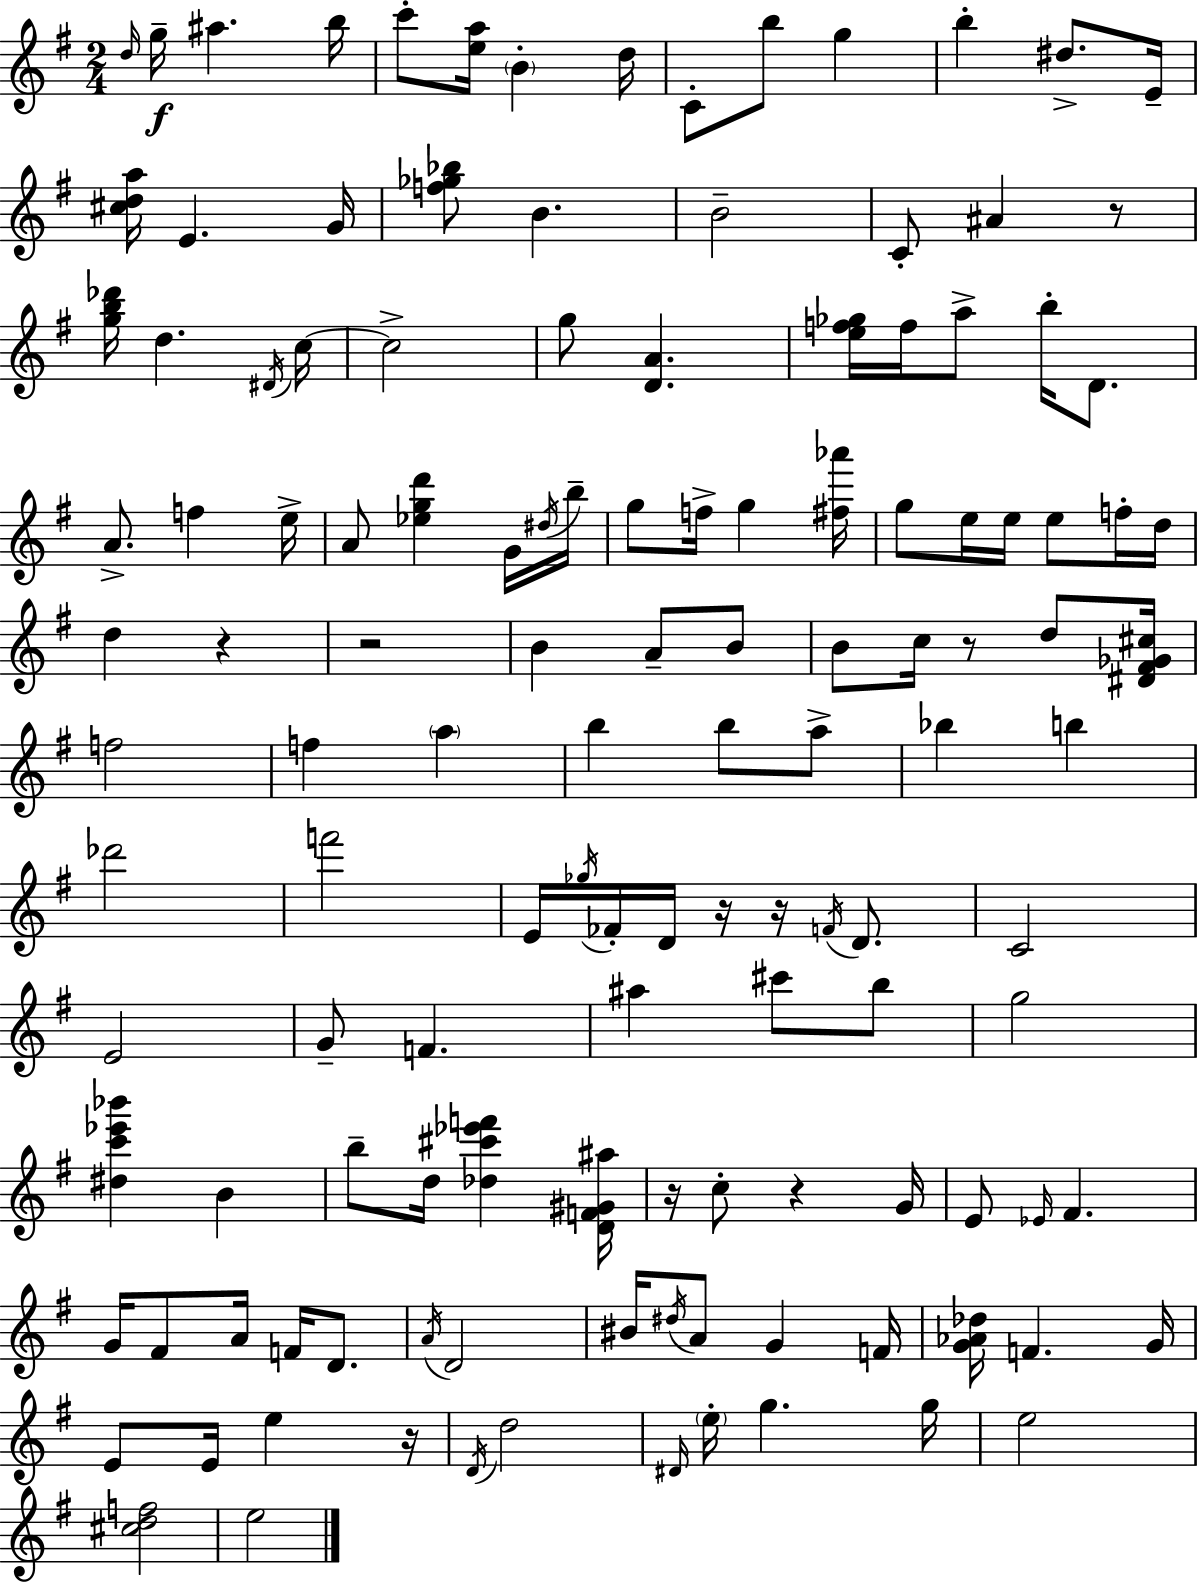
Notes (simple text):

{D5/s} G5/s A#5/q. B5/s C6/e [E5,A5]/s B4/q D5/s C4/e B5/e G5/q B5/q D#5/e. E4/s [C#5,D5,A5]/s E4/q. G4/s [F5,Gb5,Bb5]/e B4/q. B4/h C4/e A#4/q R/e [G5,B5,Db6]/s D5/q. {D#4/s} C5/s C5/h G5/e [D4,A4]/q. [E5,F5,Gb5]/s F5/s A5/e B5/s D4/e. A4/e. F5/q E5/s A4/e [Eb5,G5,D6]/q G4/s {D#5/s} B5/s G5/e F5/s G5/q [F#5,Ab6]/s G5/e E5/s E5/s E5/e F5/s D5/s D5/q R/q R/h B4/q A4/e B4/e B4/e C5/s R/e D5/e [D#4,F#4,Gb4,C#5]/s F5/h F5/q A5/q B5/q B5/e A5/e Bb5/q B5/q Db6/h F6/h E4/s {Gb5/s} Fb4/s D4/s R/s R/s {F4/s} D4/e. C4/h E4/h G4/e F4/q. A#5/q C#6/e B5/e G5/h [D#5,C6,Eb6,Bb6]/q B4/q B5/e D5/s [Db5,C#6,Eb6,F6]/q [D4,F4,G#4,A#5]/s R/s C5/e R/q G4/s E4/e {Eb4/s} F#4/q. G4/s F#4/e A4/s F4/s D4/e. {A4/s} D4/h B#4/s {D#5/s} A4/e G4/q F4/s [G4,Ab4,Db5]/s F4/q. G4/s E4/e E4/s E5/q R/s {D4/s} D5/h {D#4/s} E5/s G5/q. G5/s E5/h [C#5,D5,F5]/h E5/h